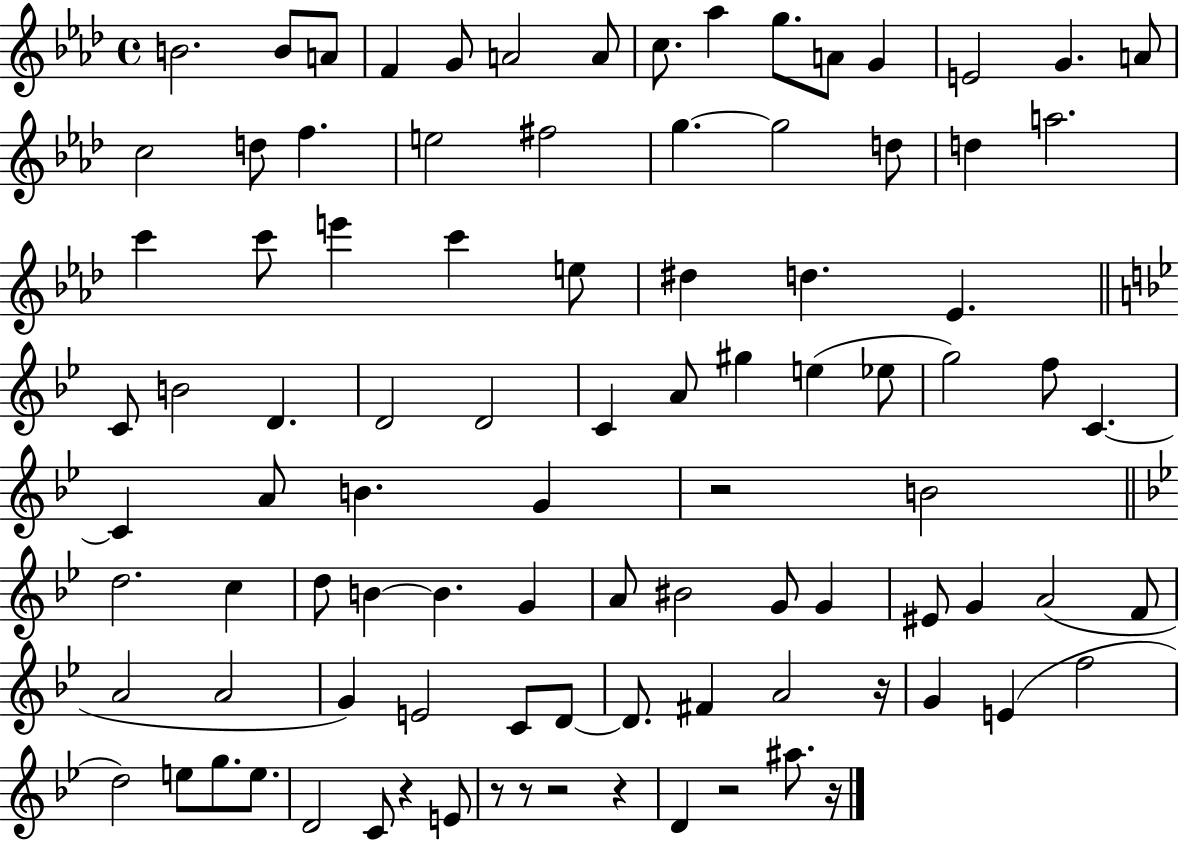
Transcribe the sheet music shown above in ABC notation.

X:1
T:
M:C
L:1/8
K:Ab
=B6 =B =A | F2 G =A4 =A | c3/2 a2 g3/2 =A G2 | =E4 G3 =A |
c4 =d f3 | =e4 ^f4 | g3- g4 =d | =d2 =a6 |
c'2 c' =e'2 c'2 =e | ^d2 =d3 E3 ||
K:Gm
C =B4 D3 | D4 D4 | C2 A ^g2 (=e2 _e | g4) f C3- |
C2 A =B3 G2 | z4 =B4 ||
K:Gm
d6 c2 | d =B2- =B3 G2 | A ^B4 G G2 | ^E G2 (A4 F |
A4 A4 | G2) =E4 C D- | D3/2 ^F2 A4 z/2 | G2 (=E2 f4 |
d4) =e g3/2 =e3/2 | D4 C z2 =E | z z z4 z2 | D2 z4 ^a3/2 z/2 |]